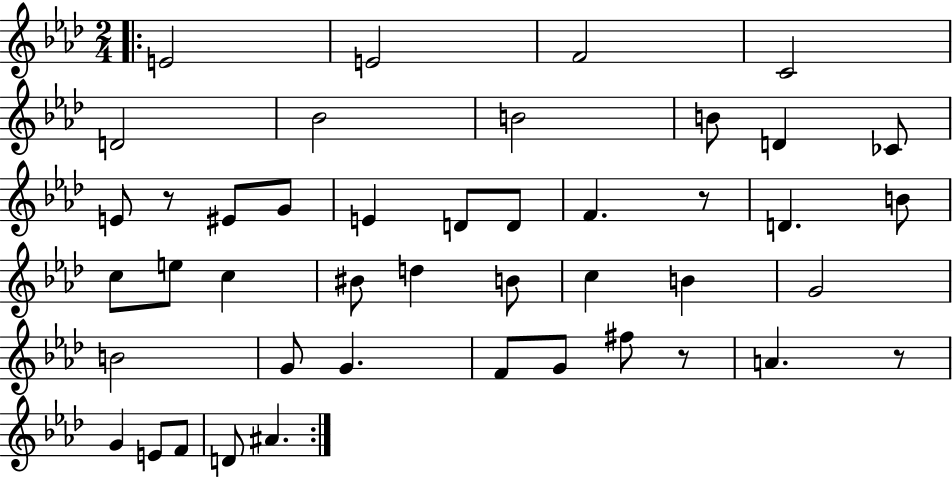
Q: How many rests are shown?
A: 4